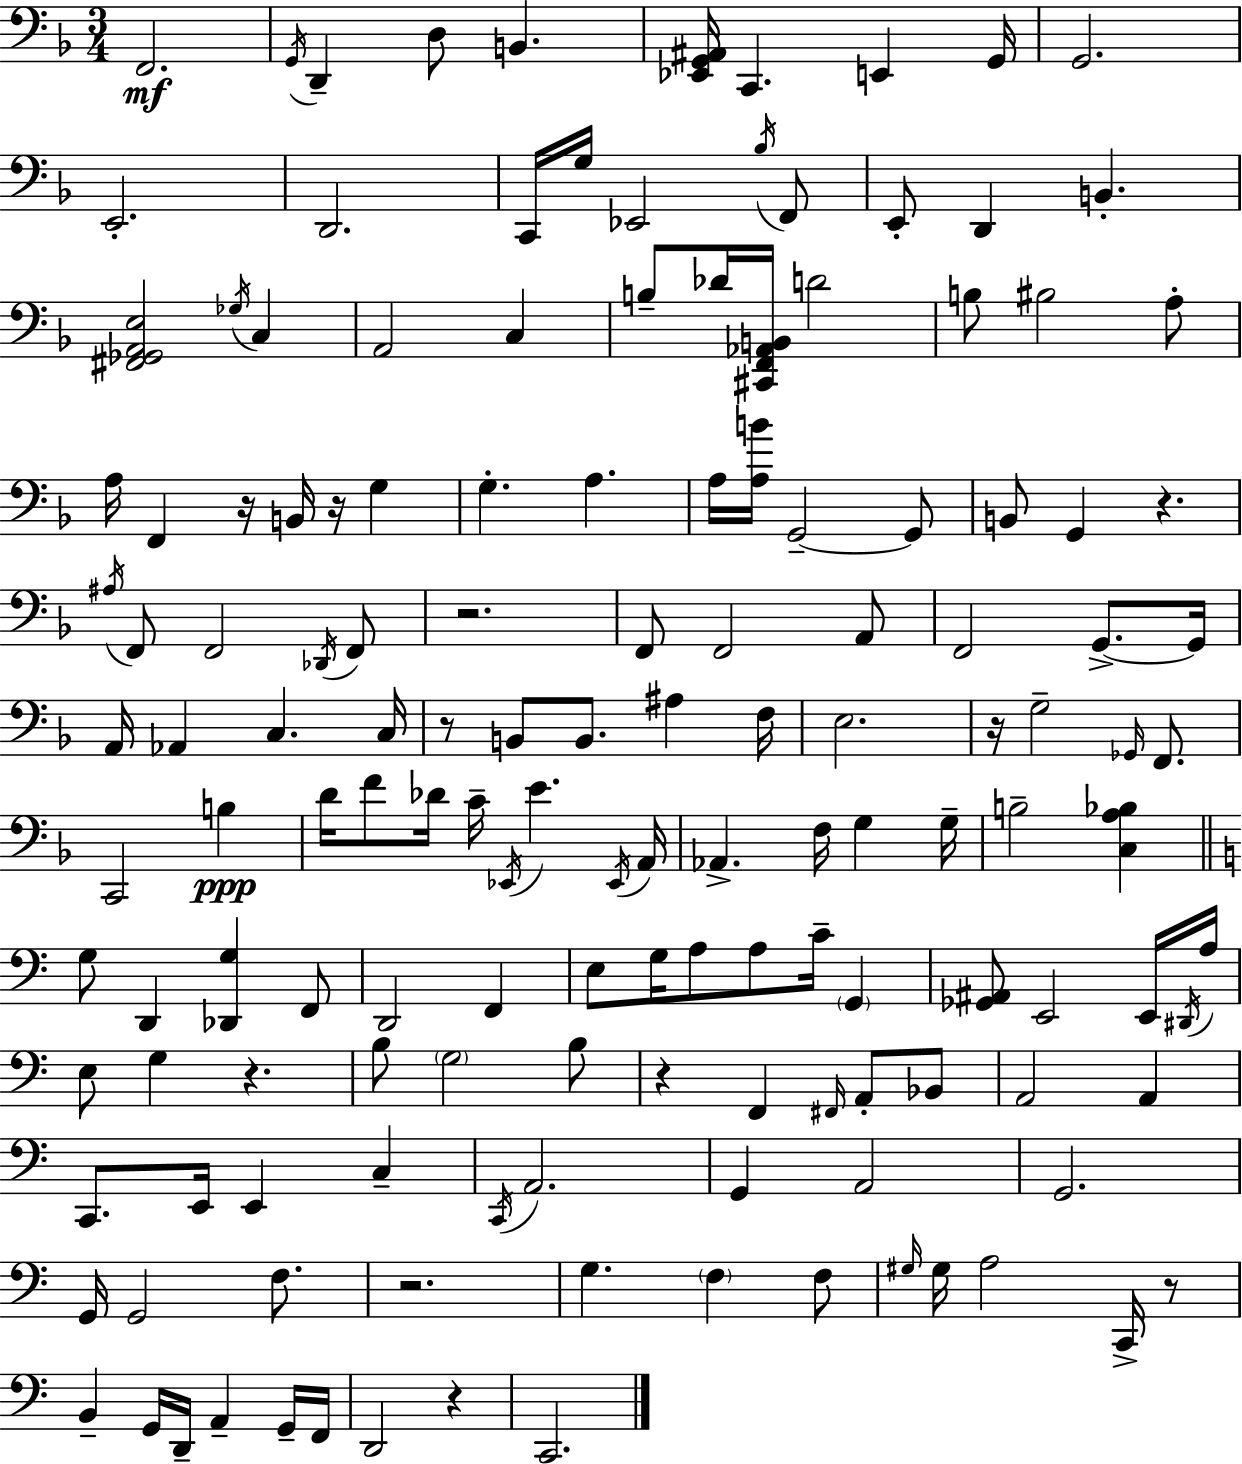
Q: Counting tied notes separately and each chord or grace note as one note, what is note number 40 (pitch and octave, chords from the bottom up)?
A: [A3,B4]